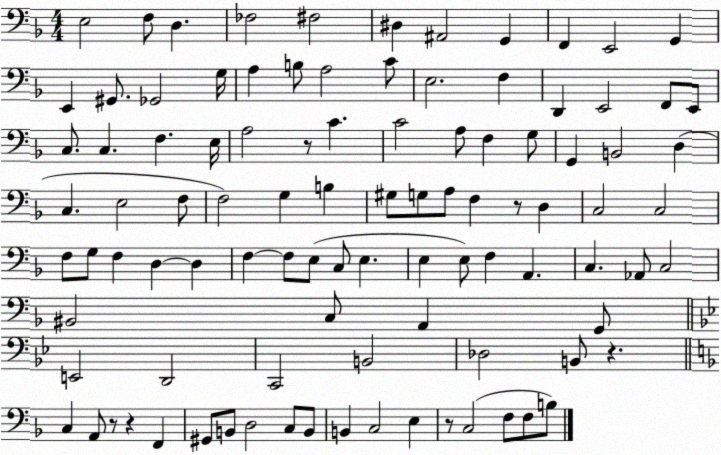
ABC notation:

X:1
T:
M:4/4
L:1/8
K:F clef=bass
E,4 F, D,3 | _F,4 ^F,4 | ^D,2 ^A,,4 G,,2 | F,,2 E,,4 G,,2 |
E,,2 ^G,,3/2 _G,,4 =G,/2 | A,2 =B, A,4 C | E,6 F,2 | D,,2 E,,4 F,, E,, |
C,3/2 C,3 F,3 E,/2 | A,4 z C3 | C4 A, F,2 G, | G,,2 =B,,4 (D,2 |
C,3 E,4 F, | F,4) G,2 =B,2 | ^G, =G, A, F,2 z D,2 | C,4 C,4 |
F, G, F,2 D,2- D,2 | F,2- F, (E, C, E,3 | E,2 E,) F,2 A,,3 | C,3 _A,, C,4 |
^B,,4 C, A,,2 G,, ||
K:Gm clef=bass
=E,,4 D,,4 | C,,4 =B,,4 | _D,4 =B,, z3 ||
K:Dm clef=bass
C,2 A,, z z2 F,,2 | ^G,, =B,, D,4 C, =B,, | =B,,2 C,4 E,2 | z (C,4 F, F, =B,) |]